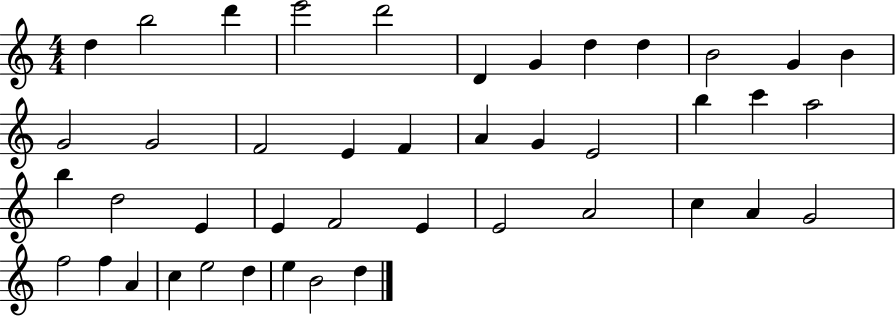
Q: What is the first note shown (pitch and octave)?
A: D5